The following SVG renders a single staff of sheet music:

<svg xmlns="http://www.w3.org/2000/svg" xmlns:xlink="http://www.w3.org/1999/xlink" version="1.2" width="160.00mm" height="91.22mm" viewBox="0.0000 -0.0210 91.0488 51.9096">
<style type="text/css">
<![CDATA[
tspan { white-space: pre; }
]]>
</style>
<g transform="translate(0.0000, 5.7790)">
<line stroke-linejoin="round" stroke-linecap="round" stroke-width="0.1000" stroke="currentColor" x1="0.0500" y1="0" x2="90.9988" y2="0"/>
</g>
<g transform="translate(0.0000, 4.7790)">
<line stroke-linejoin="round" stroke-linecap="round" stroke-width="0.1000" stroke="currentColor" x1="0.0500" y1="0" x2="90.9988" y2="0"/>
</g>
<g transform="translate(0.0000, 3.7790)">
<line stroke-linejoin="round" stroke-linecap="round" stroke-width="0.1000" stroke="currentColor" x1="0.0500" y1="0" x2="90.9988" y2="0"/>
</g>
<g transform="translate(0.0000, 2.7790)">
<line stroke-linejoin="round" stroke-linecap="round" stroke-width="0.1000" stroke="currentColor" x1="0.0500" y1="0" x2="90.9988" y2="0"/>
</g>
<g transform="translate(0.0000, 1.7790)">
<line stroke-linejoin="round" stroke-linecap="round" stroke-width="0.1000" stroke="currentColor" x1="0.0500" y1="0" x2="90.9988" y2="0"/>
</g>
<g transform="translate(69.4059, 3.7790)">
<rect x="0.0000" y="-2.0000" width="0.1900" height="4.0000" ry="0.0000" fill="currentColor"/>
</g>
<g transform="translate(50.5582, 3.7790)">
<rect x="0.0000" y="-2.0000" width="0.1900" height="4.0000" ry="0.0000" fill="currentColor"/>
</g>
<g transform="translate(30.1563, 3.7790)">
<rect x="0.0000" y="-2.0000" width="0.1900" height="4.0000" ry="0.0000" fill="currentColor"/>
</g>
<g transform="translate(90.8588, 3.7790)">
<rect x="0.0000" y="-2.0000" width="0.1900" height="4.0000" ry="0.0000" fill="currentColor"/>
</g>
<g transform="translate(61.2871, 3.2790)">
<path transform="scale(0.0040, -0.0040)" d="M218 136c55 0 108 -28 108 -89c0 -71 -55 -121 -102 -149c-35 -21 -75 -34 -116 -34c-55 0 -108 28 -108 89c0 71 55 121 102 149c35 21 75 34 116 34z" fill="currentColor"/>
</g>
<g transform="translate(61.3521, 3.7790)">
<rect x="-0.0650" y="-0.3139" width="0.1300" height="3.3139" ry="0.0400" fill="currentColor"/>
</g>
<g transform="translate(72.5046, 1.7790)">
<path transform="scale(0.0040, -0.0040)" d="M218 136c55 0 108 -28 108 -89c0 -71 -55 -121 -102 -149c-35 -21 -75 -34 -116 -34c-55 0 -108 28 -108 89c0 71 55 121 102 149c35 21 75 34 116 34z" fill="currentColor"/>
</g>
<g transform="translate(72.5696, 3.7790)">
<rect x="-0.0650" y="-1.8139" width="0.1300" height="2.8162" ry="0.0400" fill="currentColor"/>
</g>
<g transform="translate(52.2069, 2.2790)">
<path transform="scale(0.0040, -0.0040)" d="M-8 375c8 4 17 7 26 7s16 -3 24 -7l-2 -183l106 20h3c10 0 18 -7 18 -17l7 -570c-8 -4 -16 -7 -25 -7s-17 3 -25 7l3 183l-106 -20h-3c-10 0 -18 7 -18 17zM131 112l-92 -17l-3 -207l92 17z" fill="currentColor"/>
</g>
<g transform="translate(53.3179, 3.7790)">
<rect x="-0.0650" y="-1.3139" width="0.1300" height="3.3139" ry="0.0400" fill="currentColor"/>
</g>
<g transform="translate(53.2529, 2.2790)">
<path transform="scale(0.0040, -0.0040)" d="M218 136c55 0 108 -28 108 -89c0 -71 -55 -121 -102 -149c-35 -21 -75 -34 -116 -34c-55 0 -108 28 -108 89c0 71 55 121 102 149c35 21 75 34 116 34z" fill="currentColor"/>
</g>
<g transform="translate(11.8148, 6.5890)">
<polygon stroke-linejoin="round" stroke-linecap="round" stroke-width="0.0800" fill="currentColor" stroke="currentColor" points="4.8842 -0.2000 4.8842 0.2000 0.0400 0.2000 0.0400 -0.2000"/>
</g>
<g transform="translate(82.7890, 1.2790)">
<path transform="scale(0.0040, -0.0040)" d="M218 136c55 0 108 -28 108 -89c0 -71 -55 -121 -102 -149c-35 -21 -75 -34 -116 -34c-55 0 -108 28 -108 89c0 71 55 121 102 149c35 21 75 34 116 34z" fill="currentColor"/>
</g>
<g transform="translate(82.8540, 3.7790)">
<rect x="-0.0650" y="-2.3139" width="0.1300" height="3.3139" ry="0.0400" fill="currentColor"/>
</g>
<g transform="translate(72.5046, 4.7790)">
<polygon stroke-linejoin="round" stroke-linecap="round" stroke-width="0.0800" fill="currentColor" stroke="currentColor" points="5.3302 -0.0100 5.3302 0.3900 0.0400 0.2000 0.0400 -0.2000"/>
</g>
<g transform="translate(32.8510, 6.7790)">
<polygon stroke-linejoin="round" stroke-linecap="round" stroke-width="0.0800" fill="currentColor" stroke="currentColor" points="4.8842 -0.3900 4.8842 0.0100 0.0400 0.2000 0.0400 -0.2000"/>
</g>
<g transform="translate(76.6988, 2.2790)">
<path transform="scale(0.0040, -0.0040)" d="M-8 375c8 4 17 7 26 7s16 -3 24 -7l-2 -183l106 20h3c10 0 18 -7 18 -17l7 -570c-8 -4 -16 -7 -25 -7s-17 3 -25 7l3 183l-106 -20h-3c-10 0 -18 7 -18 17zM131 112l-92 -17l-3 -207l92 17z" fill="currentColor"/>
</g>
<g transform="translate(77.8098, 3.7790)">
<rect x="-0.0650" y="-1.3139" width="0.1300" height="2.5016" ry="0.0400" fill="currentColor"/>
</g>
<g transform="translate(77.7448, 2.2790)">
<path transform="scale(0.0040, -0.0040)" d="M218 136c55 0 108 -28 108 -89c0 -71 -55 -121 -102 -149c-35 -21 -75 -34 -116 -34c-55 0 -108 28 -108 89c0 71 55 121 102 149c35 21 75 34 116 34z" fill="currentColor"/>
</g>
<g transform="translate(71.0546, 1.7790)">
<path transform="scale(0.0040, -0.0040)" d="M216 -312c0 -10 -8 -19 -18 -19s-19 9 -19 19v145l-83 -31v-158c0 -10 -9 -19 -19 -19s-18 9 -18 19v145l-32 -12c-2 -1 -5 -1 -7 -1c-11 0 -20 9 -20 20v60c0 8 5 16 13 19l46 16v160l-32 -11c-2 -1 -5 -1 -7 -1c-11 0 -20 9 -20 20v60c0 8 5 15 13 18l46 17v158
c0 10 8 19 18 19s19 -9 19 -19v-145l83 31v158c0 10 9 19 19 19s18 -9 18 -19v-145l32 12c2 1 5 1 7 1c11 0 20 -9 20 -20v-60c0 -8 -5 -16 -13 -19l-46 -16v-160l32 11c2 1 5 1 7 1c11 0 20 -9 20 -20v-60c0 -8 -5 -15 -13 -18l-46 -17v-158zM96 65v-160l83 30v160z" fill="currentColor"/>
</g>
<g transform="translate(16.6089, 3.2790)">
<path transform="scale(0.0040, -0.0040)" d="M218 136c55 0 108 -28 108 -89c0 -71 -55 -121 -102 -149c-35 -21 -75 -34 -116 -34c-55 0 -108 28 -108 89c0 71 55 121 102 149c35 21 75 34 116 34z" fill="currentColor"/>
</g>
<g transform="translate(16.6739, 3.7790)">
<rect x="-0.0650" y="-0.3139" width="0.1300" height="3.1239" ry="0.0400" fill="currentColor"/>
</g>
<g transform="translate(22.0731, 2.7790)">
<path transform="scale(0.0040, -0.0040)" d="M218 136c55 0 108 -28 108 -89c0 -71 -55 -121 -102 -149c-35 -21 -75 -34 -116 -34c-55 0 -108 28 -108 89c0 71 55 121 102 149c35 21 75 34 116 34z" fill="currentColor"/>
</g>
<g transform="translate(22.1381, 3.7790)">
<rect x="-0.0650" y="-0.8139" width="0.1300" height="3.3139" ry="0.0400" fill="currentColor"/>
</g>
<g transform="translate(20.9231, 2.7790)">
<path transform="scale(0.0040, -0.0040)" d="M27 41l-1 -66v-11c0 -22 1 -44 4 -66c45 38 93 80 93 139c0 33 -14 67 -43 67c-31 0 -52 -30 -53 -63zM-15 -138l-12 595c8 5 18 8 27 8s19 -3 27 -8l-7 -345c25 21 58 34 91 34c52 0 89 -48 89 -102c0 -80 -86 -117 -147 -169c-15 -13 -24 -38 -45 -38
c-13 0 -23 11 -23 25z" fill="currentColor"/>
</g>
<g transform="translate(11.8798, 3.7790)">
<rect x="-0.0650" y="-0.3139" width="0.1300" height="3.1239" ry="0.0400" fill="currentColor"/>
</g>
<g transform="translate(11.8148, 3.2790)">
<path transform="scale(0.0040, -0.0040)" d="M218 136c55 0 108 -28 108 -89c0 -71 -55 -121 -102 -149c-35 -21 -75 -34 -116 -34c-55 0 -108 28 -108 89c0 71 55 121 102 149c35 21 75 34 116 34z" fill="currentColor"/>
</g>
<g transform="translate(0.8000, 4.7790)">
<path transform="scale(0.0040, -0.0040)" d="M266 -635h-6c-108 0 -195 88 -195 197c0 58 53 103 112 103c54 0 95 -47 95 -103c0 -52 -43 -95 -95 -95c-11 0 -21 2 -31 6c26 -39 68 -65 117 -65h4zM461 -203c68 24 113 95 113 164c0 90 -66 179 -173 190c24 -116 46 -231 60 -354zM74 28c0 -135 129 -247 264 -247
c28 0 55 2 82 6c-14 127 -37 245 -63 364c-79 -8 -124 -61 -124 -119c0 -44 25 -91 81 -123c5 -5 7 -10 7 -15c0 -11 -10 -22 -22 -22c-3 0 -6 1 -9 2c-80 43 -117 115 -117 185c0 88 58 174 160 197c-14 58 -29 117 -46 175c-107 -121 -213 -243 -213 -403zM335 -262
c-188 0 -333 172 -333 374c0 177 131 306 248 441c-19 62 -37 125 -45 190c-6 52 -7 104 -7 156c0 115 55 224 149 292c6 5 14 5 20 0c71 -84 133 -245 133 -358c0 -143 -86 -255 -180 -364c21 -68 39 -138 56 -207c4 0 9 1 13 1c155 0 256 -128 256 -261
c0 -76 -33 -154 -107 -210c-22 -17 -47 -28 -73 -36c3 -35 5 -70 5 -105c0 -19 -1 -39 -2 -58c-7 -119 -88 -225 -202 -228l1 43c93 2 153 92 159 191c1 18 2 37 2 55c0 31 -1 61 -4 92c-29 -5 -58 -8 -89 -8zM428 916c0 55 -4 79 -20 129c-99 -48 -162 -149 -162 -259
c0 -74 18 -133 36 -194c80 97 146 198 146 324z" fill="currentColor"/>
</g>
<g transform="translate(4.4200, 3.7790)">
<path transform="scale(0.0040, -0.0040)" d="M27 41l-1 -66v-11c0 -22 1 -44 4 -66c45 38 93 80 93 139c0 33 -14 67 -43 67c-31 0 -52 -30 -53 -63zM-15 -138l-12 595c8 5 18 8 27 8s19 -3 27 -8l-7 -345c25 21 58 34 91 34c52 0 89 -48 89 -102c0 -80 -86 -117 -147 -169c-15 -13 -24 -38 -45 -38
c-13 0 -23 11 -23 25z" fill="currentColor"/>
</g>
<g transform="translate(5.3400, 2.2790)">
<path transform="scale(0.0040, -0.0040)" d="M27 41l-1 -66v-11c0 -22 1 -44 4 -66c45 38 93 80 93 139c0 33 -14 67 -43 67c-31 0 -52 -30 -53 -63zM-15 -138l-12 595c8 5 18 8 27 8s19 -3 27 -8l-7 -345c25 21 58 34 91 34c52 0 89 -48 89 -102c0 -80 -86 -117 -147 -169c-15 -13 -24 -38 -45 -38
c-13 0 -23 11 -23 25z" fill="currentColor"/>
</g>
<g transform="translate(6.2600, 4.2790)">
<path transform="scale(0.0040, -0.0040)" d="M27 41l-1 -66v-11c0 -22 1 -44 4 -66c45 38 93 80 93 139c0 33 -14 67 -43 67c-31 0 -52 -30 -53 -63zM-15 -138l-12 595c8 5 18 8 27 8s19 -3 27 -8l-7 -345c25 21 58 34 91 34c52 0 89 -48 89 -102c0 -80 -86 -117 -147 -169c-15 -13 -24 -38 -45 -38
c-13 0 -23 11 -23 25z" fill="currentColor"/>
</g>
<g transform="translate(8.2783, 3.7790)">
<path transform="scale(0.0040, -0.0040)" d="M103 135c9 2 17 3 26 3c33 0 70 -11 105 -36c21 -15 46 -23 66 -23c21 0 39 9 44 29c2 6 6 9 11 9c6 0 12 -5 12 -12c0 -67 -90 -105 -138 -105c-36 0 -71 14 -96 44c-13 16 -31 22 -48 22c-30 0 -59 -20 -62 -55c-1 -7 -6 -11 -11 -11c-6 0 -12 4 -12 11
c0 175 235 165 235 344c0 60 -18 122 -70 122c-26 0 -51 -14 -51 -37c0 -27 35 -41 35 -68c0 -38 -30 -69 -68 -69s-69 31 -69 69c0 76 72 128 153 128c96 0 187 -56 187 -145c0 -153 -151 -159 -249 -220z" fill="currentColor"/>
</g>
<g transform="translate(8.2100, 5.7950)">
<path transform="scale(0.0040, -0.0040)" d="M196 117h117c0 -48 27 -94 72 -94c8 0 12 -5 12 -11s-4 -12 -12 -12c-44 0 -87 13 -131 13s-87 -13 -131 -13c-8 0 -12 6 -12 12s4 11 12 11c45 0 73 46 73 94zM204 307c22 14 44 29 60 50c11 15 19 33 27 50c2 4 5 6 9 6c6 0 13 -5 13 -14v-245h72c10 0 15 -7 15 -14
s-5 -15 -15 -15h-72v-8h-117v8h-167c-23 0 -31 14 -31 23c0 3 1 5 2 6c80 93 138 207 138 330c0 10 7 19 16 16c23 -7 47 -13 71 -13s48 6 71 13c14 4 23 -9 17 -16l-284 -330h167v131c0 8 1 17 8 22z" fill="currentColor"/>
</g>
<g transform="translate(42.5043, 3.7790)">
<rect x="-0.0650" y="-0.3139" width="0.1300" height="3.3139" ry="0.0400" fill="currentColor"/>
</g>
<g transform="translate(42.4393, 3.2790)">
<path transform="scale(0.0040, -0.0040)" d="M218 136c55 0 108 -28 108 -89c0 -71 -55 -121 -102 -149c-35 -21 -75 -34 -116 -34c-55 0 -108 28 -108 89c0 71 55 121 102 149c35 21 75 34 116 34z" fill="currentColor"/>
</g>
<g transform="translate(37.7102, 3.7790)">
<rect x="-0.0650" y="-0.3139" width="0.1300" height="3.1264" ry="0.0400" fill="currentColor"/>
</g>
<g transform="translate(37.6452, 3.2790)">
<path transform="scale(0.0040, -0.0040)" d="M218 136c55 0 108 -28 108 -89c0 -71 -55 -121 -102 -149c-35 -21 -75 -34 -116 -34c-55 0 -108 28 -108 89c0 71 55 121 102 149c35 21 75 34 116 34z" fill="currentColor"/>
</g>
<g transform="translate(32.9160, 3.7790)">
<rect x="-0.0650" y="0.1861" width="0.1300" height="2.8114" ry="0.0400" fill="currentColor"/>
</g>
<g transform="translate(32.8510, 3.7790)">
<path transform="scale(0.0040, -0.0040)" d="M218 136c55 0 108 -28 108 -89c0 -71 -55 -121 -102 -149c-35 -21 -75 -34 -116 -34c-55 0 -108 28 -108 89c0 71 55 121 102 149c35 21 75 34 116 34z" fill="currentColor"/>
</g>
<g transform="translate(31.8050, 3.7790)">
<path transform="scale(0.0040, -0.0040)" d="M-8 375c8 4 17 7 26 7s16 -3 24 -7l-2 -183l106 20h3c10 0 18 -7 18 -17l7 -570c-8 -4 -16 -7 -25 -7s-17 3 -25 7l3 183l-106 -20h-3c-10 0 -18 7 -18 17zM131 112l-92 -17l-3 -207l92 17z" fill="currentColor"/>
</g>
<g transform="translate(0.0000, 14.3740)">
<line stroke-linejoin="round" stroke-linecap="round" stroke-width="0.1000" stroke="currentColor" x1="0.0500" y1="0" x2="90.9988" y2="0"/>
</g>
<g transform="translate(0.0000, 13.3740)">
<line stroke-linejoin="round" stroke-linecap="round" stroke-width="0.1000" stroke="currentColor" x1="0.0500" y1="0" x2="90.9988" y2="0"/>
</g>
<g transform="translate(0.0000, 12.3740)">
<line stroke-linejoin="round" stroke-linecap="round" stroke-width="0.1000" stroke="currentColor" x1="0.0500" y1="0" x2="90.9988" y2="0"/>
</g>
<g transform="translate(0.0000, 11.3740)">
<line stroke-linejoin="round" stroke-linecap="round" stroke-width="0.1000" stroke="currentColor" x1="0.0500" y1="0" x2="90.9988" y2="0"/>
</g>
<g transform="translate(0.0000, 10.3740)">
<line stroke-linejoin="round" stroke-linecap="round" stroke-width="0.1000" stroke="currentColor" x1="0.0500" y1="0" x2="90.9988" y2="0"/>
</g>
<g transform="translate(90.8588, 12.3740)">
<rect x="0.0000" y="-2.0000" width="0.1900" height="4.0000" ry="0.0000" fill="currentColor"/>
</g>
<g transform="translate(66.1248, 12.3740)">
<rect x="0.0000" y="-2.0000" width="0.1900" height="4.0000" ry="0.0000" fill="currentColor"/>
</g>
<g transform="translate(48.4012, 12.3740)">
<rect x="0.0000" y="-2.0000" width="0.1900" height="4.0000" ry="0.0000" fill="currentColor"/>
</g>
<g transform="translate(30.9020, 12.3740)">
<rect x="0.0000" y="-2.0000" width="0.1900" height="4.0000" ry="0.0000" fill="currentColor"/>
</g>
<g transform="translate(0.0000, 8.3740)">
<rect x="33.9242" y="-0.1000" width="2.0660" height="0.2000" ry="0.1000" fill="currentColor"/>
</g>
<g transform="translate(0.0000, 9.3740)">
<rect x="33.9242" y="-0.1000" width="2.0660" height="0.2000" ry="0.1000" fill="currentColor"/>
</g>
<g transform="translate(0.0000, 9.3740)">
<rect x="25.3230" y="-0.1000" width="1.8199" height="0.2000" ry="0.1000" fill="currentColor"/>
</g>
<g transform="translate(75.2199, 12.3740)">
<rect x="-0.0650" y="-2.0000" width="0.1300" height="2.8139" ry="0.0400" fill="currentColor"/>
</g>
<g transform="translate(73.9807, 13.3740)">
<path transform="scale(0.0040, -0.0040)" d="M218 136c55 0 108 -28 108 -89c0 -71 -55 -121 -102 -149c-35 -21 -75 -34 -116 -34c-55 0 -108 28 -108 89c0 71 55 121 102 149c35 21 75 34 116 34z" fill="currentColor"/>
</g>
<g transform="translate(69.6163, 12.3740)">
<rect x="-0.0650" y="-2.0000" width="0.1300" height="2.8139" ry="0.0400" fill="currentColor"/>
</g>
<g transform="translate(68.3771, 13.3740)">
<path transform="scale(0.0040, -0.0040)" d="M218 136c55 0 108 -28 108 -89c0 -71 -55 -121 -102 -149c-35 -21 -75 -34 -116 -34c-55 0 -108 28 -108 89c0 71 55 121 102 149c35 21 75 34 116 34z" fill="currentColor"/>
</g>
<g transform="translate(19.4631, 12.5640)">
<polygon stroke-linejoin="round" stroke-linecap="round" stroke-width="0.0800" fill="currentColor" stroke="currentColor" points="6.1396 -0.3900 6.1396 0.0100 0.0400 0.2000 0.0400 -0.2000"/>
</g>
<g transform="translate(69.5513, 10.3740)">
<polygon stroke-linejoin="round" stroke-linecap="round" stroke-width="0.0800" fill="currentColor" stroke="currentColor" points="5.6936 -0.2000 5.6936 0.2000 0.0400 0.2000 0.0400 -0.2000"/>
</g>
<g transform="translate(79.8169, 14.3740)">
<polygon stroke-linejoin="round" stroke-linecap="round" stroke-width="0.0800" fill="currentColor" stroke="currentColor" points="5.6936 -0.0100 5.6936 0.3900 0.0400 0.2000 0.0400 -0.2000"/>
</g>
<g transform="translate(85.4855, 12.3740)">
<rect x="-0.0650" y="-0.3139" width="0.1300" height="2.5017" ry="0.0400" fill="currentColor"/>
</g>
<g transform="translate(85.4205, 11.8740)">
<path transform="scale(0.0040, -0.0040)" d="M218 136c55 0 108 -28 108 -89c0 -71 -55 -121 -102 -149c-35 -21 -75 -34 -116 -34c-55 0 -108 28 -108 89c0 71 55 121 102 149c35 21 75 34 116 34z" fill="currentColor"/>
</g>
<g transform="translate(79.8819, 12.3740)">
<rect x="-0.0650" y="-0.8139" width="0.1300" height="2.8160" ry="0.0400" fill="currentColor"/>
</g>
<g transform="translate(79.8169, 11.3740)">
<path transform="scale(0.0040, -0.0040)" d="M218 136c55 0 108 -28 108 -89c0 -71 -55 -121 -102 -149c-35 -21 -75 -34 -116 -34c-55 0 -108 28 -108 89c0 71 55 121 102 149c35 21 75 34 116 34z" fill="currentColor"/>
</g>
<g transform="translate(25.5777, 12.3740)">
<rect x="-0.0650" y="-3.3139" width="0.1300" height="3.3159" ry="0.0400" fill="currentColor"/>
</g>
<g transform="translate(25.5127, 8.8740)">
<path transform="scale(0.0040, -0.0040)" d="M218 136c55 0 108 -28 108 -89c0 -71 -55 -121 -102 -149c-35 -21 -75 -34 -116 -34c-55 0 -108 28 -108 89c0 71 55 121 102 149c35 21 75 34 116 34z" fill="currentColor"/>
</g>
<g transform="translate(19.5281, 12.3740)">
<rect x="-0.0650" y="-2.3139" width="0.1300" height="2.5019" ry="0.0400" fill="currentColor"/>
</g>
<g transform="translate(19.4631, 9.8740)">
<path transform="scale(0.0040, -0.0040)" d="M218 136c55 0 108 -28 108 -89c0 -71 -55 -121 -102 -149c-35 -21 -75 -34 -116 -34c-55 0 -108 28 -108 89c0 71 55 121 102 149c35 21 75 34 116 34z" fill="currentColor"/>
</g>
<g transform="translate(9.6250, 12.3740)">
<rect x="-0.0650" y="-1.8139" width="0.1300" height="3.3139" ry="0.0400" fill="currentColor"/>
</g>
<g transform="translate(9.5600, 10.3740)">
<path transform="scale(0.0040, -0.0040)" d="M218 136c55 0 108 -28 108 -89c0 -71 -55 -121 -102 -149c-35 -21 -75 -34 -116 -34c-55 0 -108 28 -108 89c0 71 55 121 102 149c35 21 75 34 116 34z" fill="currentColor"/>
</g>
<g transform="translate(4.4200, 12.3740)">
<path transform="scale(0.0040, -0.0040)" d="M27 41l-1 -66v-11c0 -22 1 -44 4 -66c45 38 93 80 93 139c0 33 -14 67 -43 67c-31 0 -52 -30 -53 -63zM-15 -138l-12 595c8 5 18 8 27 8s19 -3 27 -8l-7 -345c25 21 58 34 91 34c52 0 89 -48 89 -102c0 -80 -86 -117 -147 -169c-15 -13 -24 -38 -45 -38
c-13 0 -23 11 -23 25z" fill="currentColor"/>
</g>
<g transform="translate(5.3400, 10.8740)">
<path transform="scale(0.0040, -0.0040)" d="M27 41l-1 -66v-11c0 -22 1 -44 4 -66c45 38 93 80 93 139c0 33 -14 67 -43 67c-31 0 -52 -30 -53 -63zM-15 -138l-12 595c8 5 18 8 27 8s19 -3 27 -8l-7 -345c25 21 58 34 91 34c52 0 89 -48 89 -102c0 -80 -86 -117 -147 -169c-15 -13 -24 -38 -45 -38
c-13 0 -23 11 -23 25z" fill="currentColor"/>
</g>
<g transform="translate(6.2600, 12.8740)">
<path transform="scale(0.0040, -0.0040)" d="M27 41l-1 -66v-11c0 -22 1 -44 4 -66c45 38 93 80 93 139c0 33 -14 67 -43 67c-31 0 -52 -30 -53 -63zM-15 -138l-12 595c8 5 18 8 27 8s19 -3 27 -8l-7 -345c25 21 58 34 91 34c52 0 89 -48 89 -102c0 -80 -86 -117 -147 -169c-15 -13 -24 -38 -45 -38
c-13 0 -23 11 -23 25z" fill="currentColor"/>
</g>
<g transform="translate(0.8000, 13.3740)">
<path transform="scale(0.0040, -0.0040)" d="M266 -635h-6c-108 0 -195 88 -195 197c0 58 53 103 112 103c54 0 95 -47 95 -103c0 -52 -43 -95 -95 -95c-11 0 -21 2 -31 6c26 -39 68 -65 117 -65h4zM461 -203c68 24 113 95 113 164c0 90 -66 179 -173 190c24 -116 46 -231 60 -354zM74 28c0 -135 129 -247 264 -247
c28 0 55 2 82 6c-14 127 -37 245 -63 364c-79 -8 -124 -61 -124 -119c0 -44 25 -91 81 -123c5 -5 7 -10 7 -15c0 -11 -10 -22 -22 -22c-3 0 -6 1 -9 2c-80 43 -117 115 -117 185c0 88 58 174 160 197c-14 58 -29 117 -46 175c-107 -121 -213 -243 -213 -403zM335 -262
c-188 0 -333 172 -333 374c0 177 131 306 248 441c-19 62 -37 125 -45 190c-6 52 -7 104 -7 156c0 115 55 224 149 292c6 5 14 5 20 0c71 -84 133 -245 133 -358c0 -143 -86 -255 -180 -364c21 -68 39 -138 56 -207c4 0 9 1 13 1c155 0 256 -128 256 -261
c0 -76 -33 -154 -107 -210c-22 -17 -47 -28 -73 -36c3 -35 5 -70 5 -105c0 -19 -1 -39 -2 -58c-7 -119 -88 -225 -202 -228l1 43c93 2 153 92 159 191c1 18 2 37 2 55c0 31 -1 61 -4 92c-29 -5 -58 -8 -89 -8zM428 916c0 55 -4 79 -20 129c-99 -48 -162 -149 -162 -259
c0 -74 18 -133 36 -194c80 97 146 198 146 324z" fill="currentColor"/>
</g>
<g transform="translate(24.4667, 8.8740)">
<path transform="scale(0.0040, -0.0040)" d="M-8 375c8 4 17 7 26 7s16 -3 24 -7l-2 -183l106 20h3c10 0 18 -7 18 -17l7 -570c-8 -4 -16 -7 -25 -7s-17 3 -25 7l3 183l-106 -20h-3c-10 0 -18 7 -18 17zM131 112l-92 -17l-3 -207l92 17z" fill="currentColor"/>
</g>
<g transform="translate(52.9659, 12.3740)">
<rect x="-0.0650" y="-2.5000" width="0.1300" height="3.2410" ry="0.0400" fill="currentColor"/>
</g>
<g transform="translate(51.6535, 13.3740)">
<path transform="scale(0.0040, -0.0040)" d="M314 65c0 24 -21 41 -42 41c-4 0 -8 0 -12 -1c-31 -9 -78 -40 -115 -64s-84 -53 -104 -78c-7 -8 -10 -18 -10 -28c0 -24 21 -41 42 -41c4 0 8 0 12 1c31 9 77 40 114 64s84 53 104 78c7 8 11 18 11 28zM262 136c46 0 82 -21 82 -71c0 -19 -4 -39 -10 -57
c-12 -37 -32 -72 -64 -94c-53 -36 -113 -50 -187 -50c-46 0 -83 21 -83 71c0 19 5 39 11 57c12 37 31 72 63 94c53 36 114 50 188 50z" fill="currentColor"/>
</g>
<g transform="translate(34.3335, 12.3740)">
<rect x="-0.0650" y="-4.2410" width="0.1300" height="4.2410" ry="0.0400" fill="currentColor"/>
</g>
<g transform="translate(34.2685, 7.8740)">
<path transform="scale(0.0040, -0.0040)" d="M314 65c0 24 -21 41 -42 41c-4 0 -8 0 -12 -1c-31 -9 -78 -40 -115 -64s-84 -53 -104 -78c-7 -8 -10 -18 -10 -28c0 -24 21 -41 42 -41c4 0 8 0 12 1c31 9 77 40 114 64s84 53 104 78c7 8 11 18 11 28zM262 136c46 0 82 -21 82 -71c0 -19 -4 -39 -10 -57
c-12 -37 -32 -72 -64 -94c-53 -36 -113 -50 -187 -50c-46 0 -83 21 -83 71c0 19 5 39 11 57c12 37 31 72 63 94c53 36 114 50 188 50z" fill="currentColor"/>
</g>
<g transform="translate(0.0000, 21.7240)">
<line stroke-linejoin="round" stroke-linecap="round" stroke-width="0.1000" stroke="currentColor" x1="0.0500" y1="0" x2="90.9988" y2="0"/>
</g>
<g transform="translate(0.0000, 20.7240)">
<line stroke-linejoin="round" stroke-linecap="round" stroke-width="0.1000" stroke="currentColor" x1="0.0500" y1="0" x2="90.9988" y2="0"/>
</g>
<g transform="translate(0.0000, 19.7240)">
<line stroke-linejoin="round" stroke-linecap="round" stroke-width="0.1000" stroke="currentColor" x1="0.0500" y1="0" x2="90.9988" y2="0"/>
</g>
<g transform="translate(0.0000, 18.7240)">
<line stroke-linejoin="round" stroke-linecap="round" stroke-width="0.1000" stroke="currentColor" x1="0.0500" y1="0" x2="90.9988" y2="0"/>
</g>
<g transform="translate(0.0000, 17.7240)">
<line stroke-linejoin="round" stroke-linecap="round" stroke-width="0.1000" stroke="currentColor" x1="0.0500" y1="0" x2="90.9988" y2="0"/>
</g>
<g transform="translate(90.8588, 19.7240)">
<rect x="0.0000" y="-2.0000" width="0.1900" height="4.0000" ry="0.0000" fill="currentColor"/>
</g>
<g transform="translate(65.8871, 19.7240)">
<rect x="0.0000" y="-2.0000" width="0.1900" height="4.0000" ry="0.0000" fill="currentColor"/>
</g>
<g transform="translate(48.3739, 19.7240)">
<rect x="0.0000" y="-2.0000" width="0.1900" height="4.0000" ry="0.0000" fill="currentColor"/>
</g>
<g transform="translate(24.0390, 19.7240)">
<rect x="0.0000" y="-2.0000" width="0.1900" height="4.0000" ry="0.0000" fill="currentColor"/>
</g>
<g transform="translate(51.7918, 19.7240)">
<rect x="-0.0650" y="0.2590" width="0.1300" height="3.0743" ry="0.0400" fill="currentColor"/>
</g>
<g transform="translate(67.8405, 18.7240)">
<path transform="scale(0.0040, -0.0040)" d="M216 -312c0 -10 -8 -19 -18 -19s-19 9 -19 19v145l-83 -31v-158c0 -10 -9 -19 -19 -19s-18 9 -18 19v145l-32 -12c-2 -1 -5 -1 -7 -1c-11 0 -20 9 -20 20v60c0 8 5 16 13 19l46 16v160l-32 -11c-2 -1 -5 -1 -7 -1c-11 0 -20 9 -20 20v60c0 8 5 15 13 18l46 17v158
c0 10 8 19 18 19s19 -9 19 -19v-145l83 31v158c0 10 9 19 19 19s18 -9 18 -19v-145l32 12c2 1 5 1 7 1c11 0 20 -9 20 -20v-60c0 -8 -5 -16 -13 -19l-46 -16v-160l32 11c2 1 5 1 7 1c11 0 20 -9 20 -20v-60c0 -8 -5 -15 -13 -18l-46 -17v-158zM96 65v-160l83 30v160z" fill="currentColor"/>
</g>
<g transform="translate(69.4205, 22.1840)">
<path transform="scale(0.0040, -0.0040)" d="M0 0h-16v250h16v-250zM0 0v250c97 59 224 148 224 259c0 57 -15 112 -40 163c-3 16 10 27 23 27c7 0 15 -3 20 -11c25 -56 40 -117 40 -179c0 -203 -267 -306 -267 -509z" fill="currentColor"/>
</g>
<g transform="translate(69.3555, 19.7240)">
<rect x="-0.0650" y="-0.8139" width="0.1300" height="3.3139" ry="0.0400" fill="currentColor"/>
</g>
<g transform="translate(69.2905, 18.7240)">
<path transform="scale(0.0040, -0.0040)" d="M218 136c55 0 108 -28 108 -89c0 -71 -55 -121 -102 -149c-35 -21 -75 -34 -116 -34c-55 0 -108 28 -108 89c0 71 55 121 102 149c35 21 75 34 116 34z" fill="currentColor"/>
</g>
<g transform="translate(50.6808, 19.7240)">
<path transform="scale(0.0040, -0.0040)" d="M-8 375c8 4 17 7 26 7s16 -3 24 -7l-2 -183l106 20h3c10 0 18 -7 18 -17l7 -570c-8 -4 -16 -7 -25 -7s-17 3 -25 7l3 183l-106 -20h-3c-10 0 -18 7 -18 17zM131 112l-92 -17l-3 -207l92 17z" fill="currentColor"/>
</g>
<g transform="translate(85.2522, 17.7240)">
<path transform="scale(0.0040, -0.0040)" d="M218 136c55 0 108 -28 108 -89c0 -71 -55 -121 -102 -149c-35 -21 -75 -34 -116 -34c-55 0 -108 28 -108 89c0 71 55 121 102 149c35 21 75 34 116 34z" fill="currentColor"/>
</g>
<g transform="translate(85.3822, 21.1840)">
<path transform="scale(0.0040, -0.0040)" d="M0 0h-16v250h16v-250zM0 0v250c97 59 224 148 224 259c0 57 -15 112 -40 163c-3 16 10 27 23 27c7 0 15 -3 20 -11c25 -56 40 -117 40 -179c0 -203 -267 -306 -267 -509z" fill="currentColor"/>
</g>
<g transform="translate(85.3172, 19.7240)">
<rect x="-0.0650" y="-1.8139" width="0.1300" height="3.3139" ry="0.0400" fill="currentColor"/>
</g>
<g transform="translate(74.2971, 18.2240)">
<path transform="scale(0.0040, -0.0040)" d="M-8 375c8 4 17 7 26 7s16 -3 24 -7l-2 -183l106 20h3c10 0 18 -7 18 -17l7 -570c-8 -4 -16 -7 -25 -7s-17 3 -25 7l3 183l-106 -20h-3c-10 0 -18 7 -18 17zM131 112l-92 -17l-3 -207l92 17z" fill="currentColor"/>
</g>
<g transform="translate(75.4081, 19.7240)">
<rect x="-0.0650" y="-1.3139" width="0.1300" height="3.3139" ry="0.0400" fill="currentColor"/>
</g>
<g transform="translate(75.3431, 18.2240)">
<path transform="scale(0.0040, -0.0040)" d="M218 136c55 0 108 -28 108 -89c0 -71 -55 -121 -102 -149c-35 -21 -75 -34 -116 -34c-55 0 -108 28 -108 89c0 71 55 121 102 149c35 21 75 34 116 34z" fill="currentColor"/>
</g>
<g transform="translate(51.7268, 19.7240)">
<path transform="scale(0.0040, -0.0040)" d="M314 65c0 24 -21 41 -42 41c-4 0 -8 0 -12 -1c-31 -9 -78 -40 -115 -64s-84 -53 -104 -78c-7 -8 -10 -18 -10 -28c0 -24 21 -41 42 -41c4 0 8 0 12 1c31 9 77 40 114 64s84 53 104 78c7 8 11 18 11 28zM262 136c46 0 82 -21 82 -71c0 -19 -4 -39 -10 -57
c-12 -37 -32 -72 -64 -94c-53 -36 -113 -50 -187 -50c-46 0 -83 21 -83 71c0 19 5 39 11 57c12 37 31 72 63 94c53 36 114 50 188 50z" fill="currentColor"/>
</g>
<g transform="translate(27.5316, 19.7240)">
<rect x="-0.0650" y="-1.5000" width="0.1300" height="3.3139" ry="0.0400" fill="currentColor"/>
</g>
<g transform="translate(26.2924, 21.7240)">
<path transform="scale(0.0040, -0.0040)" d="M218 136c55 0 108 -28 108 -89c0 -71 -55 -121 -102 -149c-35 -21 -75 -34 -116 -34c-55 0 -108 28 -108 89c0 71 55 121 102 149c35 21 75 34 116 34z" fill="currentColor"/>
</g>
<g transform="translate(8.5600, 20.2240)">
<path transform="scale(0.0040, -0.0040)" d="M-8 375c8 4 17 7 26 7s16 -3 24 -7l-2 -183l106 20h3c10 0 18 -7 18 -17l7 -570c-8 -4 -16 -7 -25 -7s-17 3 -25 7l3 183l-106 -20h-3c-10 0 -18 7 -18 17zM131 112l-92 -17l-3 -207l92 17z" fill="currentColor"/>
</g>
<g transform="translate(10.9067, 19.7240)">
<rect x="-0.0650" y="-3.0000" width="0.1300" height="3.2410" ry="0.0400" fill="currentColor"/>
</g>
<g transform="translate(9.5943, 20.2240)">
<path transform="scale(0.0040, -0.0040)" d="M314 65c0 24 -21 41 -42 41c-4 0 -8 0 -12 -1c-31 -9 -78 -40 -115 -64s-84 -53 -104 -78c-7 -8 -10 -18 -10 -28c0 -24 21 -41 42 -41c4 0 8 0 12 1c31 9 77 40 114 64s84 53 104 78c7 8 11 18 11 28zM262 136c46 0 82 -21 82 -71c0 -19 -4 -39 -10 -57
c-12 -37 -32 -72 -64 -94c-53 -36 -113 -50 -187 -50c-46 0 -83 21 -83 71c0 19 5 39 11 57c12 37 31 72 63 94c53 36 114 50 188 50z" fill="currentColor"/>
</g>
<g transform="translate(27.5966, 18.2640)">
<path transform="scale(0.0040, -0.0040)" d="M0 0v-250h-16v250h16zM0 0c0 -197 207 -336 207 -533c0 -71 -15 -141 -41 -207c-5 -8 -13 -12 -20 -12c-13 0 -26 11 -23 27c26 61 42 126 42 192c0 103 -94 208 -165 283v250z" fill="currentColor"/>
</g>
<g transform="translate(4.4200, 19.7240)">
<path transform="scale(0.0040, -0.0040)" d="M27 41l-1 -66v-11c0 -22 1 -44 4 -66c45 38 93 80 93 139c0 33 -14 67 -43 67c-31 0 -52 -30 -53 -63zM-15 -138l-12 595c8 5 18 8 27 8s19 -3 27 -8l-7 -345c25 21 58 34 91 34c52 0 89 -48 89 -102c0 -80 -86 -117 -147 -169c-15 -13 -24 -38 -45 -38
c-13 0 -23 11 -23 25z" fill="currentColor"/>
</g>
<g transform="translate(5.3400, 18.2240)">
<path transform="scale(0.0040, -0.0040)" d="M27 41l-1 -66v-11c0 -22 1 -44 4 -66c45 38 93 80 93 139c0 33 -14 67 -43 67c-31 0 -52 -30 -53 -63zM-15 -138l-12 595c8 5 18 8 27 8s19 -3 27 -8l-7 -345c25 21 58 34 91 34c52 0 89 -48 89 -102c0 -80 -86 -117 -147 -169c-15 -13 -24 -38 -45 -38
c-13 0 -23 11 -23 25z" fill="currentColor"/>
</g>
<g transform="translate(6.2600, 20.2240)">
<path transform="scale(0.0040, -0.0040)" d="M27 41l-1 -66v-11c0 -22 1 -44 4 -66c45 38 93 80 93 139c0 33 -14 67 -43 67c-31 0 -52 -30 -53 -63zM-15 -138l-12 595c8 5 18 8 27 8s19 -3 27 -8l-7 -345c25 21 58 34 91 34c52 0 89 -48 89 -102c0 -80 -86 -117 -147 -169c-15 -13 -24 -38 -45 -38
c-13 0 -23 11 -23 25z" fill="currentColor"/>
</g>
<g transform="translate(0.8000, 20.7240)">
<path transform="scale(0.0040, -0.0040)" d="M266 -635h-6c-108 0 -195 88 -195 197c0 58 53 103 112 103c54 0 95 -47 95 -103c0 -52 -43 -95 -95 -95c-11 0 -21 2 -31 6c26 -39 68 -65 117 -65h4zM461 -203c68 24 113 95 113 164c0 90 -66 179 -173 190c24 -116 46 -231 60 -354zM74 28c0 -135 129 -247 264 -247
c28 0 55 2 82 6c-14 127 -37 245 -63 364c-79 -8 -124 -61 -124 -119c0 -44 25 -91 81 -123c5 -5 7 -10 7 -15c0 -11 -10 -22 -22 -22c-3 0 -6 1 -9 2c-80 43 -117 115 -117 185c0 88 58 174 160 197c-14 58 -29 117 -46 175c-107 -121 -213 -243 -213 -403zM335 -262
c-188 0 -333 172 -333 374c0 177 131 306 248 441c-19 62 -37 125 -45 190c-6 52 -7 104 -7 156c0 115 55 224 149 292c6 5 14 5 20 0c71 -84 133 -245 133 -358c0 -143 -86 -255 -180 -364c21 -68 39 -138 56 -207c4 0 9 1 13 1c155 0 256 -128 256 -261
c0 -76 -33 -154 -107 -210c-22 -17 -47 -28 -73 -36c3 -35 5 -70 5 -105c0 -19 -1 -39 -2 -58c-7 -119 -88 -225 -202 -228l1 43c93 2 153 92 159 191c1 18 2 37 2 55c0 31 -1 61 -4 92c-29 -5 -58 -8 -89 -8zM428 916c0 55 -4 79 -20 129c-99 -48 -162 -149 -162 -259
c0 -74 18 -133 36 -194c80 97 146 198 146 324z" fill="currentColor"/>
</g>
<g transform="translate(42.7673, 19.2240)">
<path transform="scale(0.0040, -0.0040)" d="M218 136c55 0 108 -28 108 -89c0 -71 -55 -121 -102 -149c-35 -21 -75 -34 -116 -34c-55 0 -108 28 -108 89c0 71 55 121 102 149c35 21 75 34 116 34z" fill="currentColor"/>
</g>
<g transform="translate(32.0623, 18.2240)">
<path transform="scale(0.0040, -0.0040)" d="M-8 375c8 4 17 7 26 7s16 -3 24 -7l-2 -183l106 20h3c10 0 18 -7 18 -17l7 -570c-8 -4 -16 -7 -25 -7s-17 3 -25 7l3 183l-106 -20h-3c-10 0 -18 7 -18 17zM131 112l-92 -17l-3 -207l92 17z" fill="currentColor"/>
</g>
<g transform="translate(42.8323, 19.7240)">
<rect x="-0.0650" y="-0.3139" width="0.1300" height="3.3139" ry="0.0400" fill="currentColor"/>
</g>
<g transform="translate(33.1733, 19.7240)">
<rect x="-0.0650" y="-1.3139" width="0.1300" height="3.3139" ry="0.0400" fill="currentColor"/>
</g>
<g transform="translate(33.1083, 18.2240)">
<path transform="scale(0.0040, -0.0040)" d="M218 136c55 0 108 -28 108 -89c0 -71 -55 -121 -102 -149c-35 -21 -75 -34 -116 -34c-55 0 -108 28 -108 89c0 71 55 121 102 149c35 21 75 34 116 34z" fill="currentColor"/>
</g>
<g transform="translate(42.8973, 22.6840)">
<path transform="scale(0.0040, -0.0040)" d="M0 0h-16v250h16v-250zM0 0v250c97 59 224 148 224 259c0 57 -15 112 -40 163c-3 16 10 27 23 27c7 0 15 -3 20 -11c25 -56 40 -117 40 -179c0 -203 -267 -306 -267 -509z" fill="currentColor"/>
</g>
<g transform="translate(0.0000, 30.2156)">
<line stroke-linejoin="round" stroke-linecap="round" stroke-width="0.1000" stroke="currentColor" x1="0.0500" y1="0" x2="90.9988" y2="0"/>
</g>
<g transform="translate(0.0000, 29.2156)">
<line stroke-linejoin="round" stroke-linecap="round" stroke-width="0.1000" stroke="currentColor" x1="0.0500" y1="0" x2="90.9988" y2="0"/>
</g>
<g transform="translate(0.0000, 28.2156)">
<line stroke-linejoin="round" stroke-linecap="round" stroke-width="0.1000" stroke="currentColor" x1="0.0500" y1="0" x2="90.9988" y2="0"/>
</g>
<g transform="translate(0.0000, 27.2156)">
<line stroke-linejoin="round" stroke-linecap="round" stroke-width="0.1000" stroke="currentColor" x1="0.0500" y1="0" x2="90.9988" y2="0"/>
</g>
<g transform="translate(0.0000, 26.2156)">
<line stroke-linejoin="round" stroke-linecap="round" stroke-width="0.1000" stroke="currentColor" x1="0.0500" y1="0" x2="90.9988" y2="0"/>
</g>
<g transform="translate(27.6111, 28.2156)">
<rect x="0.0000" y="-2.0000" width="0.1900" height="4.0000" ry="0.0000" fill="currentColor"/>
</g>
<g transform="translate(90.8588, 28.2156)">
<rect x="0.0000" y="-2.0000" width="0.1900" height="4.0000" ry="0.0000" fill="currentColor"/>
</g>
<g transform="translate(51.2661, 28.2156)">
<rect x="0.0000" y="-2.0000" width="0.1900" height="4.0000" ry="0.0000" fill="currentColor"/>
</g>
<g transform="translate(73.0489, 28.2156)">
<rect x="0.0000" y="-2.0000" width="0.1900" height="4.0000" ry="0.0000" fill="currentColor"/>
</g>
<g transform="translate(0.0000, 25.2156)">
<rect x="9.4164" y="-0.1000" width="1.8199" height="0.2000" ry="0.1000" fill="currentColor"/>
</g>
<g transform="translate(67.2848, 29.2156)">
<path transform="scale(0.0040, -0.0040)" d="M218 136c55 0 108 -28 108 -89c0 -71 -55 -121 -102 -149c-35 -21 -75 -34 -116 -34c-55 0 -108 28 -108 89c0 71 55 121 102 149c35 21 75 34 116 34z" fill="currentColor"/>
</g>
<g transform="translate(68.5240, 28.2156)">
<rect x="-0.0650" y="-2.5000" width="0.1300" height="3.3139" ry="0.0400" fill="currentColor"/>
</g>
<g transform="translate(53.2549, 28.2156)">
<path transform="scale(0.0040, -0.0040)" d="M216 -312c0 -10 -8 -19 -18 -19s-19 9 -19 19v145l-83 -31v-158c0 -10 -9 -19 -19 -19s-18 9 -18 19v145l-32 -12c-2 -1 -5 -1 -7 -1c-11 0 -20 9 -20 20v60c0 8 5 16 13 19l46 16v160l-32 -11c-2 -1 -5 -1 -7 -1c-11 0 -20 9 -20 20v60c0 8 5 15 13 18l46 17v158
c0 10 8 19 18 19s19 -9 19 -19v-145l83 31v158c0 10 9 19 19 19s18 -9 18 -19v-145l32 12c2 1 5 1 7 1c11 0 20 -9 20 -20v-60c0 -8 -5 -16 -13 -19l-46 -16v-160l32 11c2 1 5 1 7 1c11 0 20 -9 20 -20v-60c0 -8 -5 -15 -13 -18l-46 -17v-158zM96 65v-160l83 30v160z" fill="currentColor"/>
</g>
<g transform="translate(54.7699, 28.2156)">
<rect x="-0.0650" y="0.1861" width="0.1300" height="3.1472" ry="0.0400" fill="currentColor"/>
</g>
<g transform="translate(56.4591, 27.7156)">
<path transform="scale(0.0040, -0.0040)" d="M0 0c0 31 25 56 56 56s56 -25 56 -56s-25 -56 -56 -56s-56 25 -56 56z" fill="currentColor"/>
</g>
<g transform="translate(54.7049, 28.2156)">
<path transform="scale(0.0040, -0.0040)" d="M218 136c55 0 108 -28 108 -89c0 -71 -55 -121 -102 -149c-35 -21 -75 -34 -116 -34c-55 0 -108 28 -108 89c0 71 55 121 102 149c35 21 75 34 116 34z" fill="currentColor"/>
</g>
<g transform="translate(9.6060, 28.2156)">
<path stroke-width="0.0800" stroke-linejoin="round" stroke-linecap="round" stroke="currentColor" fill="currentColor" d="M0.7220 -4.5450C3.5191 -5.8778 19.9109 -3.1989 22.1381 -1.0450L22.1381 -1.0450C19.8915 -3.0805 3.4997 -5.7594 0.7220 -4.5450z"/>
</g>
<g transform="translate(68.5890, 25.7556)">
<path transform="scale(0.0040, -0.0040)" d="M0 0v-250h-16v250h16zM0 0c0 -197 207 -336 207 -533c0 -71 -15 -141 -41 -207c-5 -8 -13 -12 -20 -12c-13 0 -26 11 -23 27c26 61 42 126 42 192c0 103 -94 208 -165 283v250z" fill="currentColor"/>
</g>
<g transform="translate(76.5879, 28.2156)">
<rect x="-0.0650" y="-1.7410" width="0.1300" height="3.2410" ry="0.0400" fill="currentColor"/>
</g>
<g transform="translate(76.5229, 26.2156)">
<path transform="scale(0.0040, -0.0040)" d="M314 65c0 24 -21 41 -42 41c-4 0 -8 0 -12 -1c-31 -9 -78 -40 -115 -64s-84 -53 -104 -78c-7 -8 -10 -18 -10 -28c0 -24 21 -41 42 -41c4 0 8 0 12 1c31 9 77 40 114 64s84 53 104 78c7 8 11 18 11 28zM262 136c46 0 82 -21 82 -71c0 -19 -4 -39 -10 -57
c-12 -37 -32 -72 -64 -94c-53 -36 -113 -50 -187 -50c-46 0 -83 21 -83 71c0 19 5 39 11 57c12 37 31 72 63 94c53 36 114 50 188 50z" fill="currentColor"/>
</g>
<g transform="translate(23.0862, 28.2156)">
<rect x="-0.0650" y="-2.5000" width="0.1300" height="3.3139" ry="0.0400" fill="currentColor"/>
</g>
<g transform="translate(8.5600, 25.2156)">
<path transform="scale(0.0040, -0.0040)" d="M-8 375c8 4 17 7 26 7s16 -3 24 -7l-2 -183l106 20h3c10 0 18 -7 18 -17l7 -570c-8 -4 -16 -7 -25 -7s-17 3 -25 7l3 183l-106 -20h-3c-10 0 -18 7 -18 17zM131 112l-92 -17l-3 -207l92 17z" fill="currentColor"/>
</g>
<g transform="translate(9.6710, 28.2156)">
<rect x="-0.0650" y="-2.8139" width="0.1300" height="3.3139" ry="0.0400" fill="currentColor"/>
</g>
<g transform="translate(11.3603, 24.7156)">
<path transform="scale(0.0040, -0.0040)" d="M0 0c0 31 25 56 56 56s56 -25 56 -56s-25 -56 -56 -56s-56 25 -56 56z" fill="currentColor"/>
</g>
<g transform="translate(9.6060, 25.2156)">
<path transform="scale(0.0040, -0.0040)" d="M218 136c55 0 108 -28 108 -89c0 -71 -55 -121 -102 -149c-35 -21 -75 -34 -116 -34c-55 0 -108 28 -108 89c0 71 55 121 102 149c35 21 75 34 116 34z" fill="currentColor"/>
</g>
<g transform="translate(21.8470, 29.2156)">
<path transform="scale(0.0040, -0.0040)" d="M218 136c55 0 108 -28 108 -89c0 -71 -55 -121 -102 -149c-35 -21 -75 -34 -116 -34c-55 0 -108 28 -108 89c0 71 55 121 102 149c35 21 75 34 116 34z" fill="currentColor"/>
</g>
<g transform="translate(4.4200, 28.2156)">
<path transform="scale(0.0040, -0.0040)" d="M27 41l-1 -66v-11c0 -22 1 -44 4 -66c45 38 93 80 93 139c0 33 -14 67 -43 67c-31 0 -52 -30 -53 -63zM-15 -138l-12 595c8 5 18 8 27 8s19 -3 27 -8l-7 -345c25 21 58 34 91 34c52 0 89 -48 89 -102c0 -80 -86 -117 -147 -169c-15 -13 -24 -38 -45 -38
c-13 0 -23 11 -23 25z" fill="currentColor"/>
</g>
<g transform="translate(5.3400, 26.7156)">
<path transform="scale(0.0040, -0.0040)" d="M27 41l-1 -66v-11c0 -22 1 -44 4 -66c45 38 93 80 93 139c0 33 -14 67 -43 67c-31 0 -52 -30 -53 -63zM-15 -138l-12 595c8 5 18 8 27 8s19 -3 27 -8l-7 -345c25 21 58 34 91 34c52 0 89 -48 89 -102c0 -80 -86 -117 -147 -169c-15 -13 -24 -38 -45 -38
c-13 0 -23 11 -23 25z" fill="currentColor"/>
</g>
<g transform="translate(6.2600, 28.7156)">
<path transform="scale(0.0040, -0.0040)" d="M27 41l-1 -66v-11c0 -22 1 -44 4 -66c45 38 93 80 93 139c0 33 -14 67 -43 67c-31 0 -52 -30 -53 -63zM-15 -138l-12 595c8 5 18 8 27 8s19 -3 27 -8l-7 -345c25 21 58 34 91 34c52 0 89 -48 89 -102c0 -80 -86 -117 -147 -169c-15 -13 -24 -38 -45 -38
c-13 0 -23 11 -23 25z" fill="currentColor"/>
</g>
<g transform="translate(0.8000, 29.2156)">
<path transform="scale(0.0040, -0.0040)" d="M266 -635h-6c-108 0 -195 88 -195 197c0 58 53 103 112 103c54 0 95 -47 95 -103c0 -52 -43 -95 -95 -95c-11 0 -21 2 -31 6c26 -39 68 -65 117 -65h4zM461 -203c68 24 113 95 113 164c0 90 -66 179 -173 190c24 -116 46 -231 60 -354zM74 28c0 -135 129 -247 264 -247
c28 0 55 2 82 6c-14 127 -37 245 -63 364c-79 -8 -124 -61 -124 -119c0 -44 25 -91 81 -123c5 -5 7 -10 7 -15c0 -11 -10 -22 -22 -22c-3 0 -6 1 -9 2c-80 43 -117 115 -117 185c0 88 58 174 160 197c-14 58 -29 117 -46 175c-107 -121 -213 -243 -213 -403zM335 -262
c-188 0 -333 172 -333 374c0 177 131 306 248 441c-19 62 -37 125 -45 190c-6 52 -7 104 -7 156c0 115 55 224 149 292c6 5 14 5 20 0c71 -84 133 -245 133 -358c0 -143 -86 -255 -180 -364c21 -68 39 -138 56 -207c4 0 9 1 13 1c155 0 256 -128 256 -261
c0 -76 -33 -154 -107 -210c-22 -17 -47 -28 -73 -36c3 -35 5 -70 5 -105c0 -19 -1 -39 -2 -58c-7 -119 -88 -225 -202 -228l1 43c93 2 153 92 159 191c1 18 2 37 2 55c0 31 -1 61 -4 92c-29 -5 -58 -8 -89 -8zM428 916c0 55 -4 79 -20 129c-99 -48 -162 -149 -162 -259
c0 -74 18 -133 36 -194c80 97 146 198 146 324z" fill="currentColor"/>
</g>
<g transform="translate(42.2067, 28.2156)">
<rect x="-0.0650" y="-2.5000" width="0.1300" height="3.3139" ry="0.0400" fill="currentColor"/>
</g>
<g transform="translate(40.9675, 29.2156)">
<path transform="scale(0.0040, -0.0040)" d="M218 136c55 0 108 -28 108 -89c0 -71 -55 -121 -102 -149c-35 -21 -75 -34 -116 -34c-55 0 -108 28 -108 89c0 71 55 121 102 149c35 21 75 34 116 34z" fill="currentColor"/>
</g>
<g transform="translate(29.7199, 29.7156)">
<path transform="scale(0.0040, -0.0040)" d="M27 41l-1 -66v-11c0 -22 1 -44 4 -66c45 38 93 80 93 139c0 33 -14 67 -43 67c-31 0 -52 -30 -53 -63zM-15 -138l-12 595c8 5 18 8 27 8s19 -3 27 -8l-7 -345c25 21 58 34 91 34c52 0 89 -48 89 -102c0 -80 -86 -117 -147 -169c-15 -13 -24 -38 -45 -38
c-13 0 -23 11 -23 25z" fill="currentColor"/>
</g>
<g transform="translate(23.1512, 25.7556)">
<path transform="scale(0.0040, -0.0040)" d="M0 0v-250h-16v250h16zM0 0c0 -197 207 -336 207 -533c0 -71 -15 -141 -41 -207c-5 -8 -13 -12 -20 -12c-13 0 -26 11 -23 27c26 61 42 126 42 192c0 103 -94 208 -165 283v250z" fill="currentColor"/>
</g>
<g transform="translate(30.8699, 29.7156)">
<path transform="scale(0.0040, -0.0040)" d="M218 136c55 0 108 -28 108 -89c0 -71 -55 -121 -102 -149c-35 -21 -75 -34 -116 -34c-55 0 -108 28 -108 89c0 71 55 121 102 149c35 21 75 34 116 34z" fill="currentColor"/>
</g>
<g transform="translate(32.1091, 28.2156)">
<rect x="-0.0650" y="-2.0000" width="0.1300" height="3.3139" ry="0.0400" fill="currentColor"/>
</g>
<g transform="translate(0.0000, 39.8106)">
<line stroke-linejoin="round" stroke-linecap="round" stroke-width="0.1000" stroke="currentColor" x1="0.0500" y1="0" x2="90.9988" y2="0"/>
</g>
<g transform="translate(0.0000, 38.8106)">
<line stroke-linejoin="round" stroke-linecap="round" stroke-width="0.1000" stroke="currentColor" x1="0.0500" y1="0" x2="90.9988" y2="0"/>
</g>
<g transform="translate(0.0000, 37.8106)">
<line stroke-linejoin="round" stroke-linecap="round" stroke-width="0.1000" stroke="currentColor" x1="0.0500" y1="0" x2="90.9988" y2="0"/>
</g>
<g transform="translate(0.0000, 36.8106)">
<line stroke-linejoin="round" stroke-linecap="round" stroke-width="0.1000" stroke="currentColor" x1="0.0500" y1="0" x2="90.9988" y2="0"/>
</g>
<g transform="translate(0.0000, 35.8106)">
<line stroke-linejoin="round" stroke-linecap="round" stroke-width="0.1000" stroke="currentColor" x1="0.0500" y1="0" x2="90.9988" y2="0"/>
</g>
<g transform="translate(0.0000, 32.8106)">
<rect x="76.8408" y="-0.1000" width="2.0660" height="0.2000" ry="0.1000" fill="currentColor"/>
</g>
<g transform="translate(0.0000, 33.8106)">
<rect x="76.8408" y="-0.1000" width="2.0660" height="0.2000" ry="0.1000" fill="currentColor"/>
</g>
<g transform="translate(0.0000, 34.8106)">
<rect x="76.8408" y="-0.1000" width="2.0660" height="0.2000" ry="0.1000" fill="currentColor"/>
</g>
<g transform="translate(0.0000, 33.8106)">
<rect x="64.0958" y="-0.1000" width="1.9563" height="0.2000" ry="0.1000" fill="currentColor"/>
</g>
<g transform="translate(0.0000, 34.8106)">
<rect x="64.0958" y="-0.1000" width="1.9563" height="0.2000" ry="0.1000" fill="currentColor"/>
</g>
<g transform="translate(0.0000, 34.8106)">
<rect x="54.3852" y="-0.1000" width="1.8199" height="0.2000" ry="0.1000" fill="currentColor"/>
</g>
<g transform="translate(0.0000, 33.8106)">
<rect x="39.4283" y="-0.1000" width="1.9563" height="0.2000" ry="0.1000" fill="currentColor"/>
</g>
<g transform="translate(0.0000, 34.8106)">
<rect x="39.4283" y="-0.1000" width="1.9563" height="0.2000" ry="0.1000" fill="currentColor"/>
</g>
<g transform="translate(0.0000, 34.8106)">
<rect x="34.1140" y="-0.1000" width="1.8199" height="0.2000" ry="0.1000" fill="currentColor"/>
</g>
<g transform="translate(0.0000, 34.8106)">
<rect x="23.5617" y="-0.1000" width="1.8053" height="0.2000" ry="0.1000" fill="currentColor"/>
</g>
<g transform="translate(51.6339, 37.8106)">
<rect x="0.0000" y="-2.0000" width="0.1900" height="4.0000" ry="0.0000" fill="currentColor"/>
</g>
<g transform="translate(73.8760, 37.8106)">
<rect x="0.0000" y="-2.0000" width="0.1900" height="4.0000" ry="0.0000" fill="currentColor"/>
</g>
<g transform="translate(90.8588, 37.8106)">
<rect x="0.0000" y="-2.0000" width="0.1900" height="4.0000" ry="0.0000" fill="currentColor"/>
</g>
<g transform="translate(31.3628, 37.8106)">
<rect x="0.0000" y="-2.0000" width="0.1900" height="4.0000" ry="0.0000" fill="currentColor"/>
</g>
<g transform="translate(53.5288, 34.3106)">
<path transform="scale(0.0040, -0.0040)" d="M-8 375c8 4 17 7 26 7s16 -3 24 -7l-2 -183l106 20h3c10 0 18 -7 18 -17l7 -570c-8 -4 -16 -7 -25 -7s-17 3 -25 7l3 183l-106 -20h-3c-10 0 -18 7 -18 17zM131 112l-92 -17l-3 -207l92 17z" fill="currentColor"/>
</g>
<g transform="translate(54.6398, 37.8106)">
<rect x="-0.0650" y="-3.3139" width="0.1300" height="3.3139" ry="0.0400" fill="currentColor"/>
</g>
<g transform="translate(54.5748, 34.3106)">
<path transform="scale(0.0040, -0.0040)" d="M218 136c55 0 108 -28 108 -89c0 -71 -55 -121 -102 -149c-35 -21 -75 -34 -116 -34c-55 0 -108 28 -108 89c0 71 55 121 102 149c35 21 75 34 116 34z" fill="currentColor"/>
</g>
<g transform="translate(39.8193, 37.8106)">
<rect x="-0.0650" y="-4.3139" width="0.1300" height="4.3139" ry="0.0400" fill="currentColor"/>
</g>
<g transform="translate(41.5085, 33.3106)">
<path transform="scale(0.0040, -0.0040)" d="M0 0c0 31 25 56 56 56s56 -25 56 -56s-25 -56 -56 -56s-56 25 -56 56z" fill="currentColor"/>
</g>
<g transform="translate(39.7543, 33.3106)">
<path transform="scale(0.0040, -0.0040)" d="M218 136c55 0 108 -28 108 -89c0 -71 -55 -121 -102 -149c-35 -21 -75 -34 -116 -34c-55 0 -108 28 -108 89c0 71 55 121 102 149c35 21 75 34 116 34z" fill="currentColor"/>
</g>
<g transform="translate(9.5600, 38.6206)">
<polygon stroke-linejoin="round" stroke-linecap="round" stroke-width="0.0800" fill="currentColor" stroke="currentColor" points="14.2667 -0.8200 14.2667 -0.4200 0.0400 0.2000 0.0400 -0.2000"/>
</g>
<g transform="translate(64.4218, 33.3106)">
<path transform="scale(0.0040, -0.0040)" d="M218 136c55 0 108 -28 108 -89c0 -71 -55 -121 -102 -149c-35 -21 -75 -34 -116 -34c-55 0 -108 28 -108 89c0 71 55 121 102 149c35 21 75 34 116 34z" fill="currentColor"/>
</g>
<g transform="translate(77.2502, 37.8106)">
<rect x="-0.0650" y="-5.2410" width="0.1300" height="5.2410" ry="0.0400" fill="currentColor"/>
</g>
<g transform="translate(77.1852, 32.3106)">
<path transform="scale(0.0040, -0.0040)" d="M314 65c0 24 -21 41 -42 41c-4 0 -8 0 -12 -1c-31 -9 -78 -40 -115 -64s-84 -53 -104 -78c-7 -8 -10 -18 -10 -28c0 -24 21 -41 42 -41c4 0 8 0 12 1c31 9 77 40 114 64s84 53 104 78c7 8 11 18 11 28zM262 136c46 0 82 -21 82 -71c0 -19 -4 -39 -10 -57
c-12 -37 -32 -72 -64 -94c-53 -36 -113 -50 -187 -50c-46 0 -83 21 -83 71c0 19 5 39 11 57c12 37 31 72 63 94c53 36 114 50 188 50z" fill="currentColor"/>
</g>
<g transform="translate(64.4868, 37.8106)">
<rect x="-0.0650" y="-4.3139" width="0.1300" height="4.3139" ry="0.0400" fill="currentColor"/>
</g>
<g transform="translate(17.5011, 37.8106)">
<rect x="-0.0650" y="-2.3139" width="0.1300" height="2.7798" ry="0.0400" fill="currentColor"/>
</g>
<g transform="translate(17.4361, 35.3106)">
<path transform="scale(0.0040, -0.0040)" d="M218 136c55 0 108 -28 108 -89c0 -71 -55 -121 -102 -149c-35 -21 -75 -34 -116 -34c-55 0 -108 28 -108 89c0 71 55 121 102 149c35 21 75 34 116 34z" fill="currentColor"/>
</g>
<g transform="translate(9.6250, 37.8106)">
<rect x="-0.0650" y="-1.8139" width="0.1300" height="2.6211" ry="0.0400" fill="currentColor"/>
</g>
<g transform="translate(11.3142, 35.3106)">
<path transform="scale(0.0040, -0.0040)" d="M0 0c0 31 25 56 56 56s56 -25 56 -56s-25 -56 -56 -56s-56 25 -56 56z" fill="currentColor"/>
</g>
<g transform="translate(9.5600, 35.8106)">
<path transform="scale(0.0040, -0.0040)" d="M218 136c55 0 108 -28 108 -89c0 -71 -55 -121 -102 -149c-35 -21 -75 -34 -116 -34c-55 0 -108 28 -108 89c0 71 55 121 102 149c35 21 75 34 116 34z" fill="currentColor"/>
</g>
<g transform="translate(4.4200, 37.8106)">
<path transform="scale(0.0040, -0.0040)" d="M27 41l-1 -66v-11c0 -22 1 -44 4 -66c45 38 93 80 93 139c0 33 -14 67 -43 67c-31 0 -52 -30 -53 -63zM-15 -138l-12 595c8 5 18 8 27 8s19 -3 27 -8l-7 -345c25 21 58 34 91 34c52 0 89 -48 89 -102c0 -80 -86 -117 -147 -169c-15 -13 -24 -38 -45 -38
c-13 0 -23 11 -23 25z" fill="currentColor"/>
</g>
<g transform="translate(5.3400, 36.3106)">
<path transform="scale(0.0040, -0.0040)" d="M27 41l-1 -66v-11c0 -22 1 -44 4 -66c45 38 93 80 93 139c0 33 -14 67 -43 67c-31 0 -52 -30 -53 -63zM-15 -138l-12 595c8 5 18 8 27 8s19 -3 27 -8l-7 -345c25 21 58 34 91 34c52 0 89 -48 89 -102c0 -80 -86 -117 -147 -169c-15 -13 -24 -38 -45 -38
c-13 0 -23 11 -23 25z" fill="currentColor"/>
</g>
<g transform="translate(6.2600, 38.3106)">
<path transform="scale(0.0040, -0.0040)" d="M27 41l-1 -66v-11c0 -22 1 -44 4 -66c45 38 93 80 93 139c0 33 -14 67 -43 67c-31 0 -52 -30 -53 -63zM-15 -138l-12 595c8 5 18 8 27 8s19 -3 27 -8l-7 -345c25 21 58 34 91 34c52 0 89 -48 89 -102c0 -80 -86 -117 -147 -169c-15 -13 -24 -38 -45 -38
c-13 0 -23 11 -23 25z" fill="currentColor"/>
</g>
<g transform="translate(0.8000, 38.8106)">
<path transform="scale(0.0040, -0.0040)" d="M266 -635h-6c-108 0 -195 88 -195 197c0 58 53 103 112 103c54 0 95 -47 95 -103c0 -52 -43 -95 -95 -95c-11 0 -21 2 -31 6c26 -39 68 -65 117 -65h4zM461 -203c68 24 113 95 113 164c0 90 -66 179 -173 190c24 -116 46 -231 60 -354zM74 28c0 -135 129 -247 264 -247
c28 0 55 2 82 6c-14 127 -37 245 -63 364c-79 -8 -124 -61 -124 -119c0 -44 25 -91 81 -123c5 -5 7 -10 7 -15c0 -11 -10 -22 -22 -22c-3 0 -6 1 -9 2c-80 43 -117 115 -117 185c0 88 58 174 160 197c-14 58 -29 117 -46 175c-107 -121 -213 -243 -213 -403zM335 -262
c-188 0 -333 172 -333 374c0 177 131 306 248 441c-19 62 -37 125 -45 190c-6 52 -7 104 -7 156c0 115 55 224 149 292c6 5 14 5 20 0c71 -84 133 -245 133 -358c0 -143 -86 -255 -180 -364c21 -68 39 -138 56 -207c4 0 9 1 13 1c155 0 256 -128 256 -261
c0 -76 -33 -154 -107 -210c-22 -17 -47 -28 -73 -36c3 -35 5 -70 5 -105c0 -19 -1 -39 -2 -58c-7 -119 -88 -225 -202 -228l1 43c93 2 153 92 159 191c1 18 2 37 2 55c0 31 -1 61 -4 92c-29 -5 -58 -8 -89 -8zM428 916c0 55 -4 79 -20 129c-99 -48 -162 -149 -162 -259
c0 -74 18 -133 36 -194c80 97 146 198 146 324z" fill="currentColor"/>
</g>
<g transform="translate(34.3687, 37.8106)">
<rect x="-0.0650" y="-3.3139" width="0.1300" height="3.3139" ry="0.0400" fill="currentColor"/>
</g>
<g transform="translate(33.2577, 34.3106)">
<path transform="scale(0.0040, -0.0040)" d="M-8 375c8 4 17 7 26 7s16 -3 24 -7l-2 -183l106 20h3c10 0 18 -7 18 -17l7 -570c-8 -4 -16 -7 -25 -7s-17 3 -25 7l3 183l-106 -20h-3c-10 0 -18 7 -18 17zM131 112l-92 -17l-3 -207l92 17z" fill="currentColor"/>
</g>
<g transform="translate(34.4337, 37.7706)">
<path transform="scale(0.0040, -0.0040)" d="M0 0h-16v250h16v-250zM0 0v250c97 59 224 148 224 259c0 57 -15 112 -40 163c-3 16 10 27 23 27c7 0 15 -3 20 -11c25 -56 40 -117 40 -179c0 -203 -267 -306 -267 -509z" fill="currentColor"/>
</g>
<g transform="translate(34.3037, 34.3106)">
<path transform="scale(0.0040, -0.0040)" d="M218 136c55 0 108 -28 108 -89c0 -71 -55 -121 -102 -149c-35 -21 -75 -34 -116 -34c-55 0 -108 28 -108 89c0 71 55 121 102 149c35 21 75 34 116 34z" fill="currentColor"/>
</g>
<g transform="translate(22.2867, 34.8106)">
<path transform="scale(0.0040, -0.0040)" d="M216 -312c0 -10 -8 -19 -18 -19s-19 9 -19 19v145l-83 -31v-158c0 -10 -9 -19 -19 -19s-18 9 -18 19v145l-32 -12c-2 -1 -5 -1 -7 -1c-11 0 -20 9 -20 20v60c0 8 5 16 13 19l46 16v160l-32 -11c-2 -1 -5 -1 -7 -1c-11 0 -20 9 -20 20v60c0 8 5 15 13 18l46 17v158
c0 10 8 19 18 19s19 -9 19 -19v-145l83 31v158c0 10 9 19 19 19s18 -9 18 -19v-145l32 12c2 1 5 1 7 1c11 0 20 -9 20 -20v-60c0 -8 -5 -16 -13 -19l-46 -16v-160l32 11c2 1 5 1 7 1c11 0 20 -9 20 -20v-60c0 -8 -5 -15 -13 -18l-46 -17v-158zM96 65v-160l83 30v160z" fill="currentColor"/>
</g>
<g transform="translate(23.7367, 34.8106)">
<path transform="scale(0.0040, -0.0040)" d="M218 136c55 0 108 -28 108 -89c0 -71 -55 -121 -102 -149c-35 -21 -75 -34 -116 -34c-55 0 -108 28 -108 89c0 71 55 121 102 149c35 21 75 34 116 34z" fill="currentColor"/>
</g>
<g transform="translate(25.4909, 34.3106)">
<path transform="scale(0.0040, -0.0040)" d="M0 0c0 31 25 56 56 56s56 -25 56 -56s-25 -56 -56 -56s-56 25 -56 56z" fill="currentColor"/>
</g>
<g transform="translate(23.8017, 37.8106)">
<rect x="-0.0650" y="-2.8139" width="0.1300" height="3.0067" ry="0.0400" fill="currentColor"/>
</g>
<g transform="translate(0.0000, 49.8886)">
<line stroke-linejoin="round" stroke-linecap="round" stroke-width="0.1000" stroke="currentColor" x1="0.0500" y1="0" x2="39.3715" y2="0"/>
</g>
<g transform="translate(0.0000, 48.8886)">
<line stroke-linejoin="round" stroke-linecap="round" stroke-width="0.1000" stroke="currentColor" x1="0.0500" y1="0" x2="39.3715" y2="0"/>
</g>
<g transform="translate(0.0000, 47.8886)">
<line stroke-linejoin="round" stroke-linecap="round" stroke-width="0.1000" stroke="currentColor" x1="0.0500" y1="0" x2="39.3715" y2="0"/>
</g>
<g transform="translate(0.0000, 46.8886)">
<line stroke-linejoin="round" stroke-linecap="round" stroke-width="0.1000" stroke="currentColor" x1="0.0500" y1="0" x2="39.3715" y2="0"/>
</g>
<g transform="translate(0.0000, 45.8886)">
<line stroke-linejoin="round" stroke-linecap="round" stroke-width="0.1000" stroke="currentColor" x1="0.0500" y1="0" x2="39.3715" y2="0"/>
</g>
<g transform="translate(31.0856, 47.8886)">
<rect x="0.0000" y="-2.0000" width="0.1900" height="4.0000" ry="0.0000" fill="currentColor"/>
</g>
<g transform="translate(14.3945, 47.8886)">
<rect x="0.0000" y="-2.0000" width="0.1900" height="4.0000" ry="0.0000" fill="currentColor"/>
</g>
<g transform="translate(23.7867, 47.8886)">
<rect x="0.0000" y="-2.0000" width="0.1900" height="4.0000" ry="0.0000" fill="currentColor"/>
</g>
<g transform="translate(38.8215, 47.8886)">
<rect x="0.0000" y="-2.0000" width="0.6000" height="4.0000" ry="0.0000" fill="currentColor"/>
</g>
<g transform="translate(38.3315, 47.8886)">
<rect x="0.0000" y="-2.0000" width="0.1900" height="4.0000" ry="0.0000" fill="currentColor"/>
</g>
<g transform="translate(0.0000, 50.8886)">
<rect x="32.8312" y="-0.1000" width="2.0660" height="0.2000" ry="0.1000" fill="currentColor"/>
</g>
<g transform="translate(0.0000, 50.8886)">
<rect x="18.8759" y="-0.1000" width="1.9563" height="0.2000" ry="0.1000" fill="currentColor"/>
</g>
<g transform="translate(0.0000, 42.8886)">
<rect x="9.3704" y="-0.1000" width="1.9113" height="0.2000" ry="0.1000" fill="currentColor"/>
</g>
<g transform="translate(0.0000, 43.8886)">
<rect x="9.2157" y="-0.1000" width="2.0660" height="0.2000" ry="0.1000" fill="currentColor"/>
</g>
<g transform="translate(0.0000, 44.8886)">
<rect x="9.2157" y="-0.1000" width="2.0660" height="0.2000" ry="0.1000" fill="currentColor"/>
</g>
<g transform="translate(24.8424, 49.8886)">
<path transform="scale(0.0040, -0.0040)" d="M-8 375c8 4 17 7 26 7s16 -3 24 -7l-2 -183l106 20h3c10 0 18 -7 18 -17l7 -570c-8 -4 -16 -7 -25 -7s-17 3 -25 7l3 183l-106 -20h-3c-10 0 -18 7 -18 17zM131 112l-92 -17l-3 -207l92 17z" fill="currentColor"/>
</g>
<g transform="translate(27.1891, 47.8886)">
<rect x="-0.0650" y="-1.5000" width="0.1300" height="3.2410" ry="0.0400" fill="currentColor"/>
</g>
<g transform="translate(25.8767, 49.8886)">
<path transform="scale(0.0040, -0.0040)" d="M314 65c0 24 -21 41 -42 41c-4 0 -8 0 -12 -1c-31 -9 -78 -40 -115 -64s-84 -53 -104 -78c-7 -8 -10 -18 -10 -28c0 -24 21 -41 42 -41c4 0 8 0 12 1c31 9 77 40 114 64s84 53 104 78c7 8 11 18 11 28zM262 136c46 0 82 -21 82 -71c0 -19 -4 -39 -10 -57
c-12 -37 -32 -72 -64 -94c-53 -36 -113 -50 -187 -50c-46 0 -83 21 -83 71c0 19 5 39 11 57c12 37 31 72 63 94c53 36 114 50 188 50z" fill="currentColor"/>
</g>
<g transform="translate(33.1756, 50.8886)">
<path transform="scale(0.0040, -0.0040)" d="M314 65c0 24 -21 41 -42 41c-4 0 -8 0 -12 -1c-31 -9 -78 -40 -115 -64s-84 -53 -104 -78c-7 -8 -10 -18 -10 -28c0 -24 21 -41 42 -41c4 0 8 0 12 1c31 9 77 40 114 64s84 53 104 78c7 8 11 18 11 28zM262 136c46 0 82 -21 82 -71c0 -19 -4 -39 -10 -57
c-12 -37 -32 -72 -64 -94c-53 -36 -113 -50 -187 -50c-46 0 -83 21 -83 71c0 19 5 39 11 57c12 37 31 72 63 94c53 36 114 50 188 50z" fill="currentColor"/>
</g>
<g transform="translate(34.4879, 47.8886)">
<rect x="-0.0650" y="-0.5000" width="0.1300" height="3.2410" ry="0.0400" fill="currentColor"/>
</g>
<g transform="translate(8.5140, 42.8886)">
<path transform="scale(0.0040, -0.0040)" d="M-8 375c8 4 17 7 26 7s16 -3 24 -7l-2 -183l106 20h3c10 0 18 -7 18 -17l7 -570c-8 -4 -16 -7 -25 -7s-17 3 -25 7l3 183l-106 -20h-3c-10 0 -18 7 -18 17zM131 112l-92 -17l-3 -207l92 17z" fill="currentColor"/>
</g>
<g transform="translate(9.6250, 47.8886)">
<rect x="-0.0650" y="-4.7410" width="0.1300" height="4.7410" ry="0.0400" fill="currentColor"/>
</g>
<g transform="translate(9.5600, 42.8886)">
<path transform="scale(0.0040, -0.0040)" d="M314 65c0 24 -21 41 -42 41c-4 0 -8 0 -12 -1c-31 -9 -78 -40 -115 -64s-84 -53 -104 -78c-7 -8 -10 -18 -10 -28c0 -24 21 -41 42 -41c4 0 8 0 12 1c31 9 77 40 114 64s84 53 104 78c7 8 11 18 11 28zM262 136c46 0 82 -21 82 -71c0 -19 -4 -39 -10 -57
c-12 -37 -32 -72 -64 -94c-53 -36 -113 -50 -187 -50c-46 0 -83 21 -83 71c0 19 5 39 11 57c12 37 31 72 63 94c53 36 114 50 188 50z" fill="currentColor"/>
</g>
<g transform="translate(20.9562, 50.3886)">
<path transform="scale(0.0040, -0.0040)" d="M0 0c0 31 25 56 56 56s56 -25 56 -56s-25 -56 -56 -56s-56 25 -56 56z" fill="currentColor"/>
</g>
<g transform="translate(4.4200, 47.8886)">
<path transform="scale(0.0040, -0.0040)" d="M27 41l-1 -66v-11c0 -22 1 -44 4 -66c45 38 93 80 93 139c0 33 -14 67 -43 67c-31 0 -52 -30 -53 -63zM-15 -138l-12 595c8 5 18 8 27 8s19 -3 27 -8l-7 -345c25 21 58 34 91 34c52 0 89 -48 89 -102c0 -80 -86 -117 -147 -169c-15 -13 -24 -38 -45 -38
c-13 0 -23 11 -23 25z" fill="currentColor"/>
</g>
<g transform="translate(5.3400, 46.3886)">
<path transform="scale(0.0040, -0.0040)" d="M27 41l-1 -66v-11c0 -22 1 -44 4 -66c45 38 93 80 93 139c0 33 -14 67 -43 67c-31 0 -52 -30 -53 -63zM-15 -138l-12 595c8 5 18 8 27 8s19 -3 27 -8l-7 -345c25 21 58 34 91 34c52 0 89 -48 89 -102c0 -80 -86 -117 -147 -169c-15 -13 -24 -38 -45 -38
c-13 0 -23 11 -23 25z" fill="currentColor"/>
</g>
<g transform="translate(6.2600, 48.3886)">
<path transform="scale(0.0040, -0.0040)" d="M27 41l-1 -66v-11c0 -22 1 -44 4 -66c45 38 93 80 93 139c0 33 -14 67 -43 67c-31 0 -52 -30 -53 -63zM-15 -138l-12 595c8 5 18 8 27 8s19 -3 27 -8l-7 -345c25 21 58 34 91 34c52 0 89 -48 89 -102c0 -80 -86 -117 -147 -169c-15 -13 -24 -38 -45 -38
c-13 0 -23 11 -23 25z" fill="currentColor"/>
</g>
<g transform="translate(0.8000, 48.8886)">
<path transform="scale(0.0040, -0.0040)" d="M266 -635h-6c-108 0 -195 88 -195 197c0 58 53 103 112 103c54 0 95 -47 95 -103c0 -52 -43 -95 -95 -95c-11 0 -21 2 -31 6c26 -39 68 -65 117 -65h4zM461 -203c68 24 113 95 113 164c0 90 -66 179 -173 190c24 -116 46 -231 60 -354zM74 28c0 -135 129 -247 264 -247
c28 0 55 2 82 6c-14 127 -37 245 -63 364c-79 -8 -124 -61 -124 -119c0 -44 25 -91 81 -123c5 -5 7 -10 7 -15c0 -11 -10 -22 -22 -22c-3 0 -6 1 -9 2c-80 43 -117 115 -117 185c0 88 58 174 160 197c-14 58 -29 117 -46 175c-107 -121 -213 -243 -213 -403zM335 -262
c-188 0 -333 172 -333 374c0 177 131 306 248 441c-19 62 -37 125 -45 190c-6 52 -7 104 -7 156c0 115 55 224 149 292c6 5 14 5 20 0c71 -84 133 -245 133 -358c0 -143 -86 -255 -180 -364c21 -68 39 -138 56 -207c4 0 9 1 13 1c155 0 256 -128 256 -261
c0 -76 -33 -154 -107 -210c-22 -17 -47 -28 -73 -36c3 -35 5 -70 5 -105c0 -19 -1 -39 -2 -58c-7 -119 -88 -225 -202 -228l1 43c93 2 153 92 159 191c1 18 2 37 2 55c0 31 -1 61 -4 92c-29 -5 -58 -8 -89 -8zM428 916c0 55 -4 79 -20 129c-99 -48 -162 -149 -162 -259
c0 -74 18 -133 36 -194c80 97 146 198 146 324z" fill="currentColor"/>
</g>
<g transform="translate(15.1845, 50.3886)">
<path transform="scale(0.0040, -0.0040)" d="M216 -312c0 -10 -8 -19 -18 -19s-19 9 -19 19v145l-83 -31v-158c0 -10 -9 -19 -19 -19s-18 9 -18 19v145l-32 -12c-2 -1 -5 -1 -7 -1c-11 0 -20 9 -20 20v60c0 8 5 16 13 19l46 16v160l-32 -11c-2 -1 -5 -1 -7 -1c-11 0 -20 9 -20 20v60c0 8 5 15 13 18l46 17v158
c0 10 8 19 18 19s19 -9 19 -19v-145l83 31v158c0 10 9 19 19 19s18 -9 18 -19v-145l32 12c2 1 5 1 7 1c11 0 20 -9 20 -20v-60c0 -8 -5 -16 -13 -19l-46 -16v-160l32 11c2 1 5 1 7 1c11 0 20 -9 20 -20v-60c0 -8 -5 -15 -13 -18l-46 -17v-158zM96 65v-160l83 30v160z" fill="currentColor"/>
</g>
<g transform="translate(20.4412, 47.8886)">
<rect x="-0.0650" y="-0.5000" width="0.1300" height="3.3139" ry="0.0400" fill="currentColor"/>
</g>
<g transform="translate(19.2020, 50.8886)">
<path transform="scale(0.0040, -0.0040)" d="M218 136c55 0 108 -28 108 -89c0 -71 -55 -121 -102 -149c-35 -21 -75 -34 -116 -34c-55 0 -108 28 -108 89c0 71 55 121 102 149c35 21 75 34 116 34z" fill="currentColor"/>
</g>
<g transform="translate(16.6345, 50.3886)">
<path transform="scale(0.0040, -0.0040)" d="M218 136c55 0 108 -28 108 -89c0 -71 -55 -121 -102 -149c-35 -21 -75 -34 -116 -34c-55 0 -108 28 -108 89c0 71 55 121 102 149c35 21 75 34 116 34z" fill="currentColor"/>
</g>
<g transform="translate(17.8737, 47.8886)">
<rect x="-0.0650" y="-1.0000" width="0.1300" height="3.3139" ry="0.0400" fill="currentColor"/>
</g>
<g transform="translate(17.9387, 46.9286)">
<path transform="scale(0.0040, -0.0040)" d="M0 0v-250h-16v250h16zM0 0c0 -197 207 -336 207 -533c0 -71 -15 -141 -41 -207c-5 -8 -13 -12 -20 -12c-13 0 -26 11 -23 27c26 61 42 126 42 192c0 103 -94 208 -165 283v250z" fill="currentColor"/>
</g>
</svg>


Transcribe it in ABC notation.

X:1
T:
M:2/4
L:1/8
K:Eb
c c _d2 | =B c c2 | =e2 c2 | ^f =e g2 |
f2 g =b | d'4 | G4 | G G d c |
=A4 | E =e2 c | =B4 | ^d =e2 f |
(=a3 G | _F2) G2 | ^B3 G | f4 |
f3/2 g ^a3/2 | =b d'3 | =b2 d'2 | f'4 |
=e'4 | ^D C3 | =E4 | C4 |]